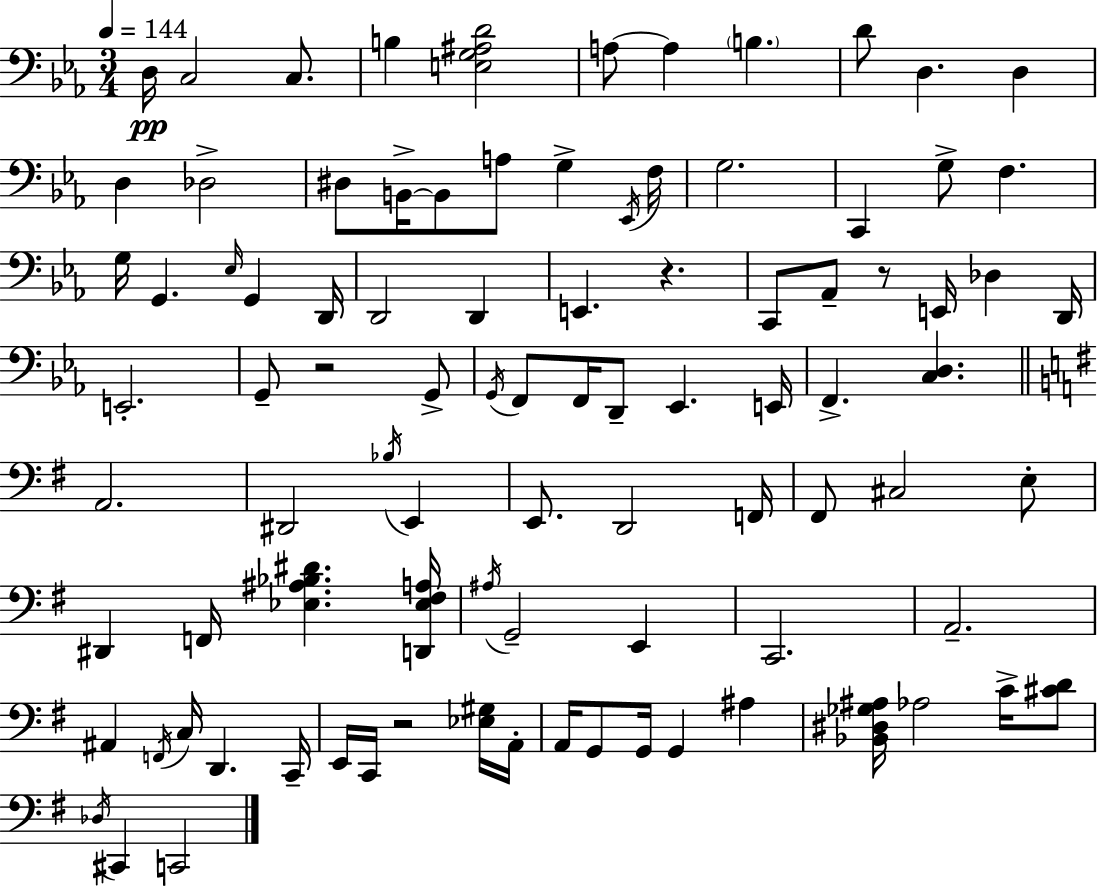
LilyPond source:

{
  \clef bass
  \numericTimeSignature
  \time 3/4
  \key ees \major
  \tempo 4 = 144
  d16\pp c2 c8. | b4 <e g ais d'>2 | a8~ a4 \parenthesize b4. | d'8 d4. d4 | \break d4 des2-> | dis8 b,16->~ b,8 a8 g4-> \acciaccatura { ees,16 } f16 | g2. | c,4 g8-> f4. | \break g16 g,4. \grace { ees16 } g,4 d,16 | d,2 d,4 | e,4. r4. | c,8 aes,8-- r8 e,16 des4 d,16 | \break e,2.-. | g,8-- r2 g,8-> | \acciaccatura { g,16 } f,8 f,16 d,8-- ees,4. e,16 | f,4.-> <c d>4. | \break \bar "||" \break \key e \minor a,2. | dis,2 \acciaccatura { bes16 } e,4 | e,8. d,2 f,16 | fis,8 cis2 e8-. | \break dis,4 f,16 <ees ais bes dis'>4. <d, ees fis a>16 | \acciaccatura { ais16 } g,2-- e,4 | c,2. | a,2.-- | \break ais,4 \acciaccatura { f,16 } c16 d,4. c,16-- | e,16 c,16 r2 <ees gis>16 a,16-. | a,16 g,8 g,16 g,4 ais4 | <bes, dis ges ais>16 aes2 c'16-> <cis' d'>8 | \break \acciaccatura { des16 } cis,4 c,2 | \bar "|."
}